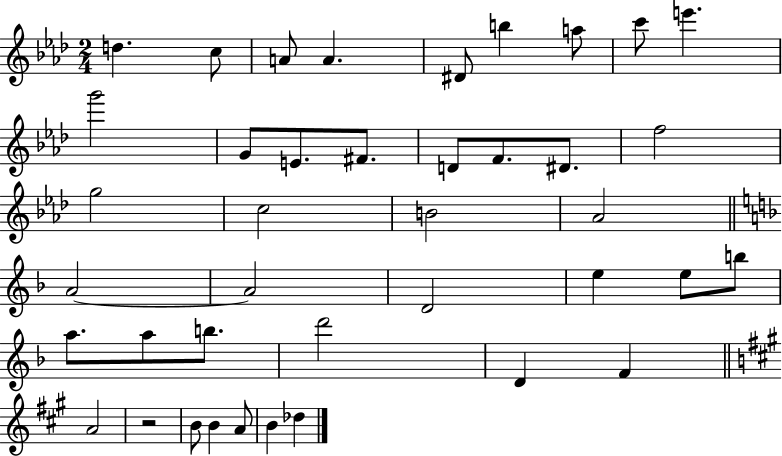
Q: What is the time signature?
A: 2/4